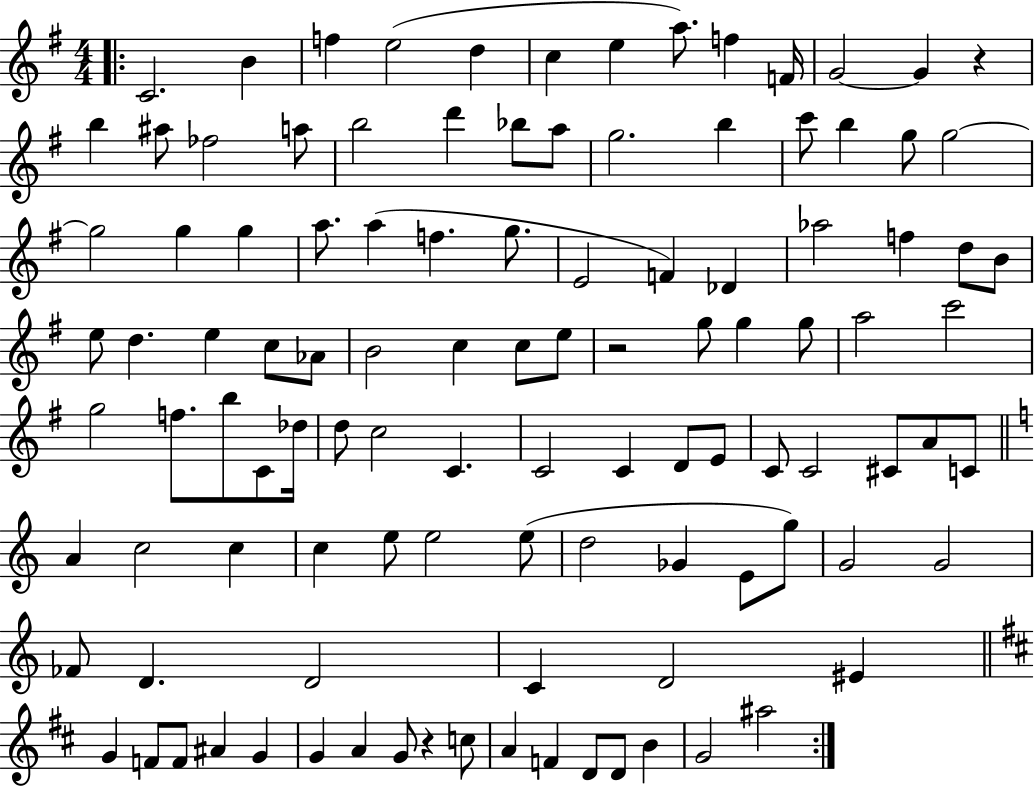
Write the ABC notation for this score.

X:1
T:
M:4/4
L:1/8
K:G
|: C6 B2 | =f2 (e4 d2 | c2 e2 a3/2) =f2 =F/2 | G4- G2 z2 |
b2 ^a _f4 =a | b4 d'2 _b a | g6 b2 | c' b2 g g4- |
g4 g2 g2 | a3/2 (a2 =f3 g3/2 | E4 =F2) _D2 | _a4 =f2 d B |
e d3 e2 c _A | B4 c2 c e | z4 g g2 g | a4 c'4 |
g4 =f3/2 b C _d/2 | d c4 C3 | C4 C2 D E | C C4 ^C A =C ||
K:C
A2 c4 c2 | c2 e e4 (e | d4 _G2 E =g) | G4 G4 |
_F D3 D4 | C2 D4 ^E2 ||
K:D
G2 =F =F ^A2 G2 | G2 A2 G z2 =c | A2 =F2 D D B2 | G4 ^a4 :|